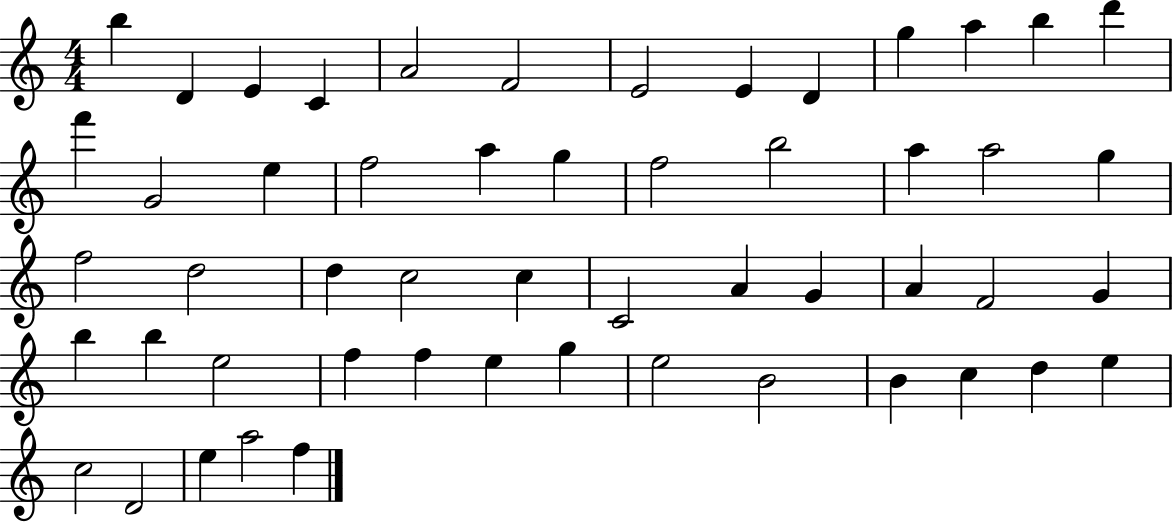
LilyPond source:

{
  \clef treble
  \numericTimeSignature
  \time 4/4
  \key c \major
  b''4 d'4 e'4 c'4 | a'2 f'2 | e'2 e'4 d'4 | g''4 a''4 b''4 d'''4 | \break f'''4 g'2 e''4 | f''2 a''4 g''4 | f''2 b''2 | a''4 a''2 g''4 | \break f''2 d''2 | d''4 c''2 c''4 | c'2 a'4 g'4 | a'4 f'2 g'4 | \break b''4 b''4 e''2 | f''4 f''4 e''4 g''4 | e''2 b'2 | b'4 c''4 d''4 e''4 | \break c''2 d'2 | e''4 a''2 f''4 | \bar "|."
}